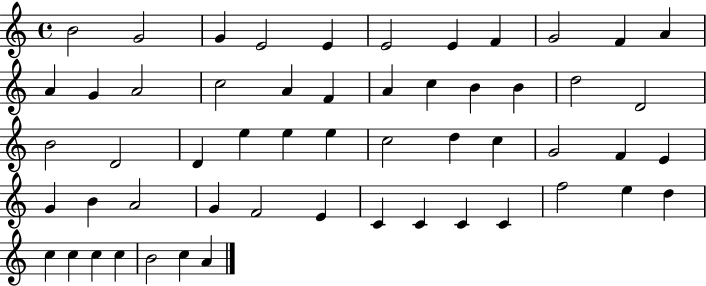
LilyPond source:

{
  \clef treble
  \time 4/4
  \defaultTimeSignature
  \key c \major
  b'2 g'2 | g'4 e'2 e'4 | e'2 e'4 f'4 | g'2 f'4 a'4 | \break a'4 g'4 a'2 | c''2 a'4 f'4 | a'4 c''4 b'4 b'4 | d''2 d'2 | \break b'2 d'2 | d'4 e''4 e''4 e''4 | c''2 d''4 c''4 | g'2 f'4 e'4 | \break g'4 b'4 a'2 | g'4 f'2 e'4 | c'4 c'4 c'4 c'4 | f''2 e''4 d''4 | \break c''4 c''4 c''4 c''4 | b'2 c''4 a'4 | \bar "|."
}